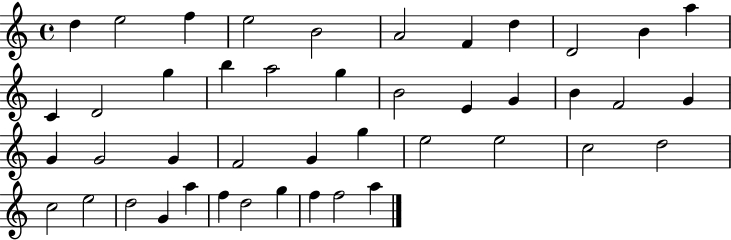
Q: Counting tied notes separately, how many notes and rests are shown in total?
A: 44